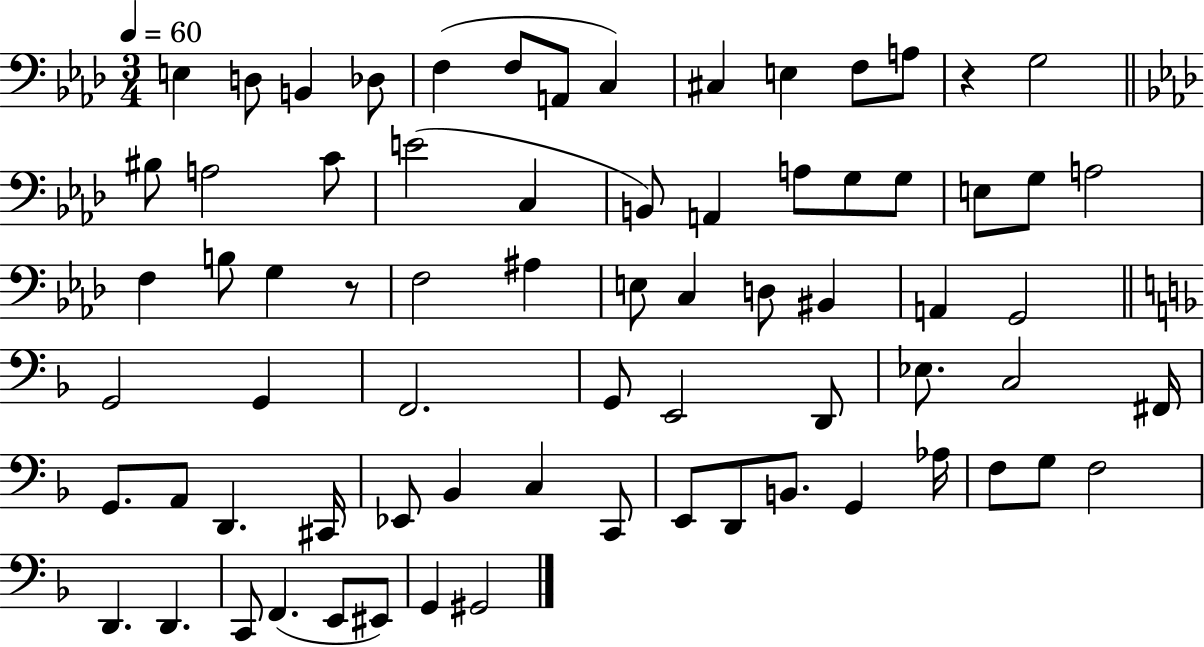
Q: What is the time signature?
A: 3/4